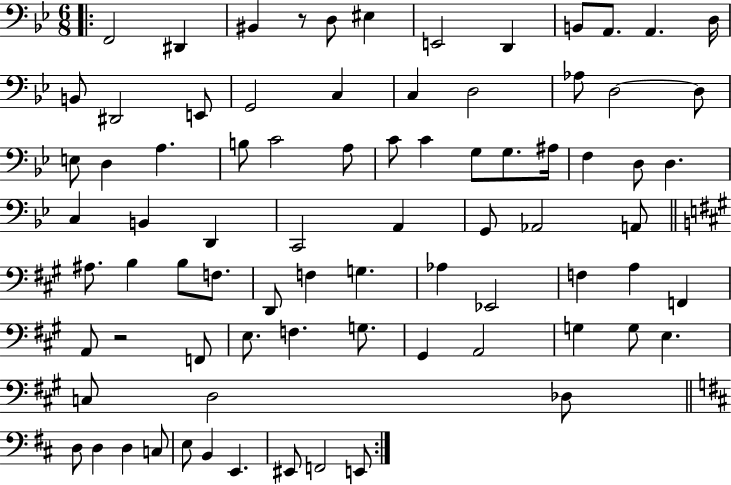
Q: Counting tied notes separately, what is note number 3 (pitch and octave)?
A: B#2